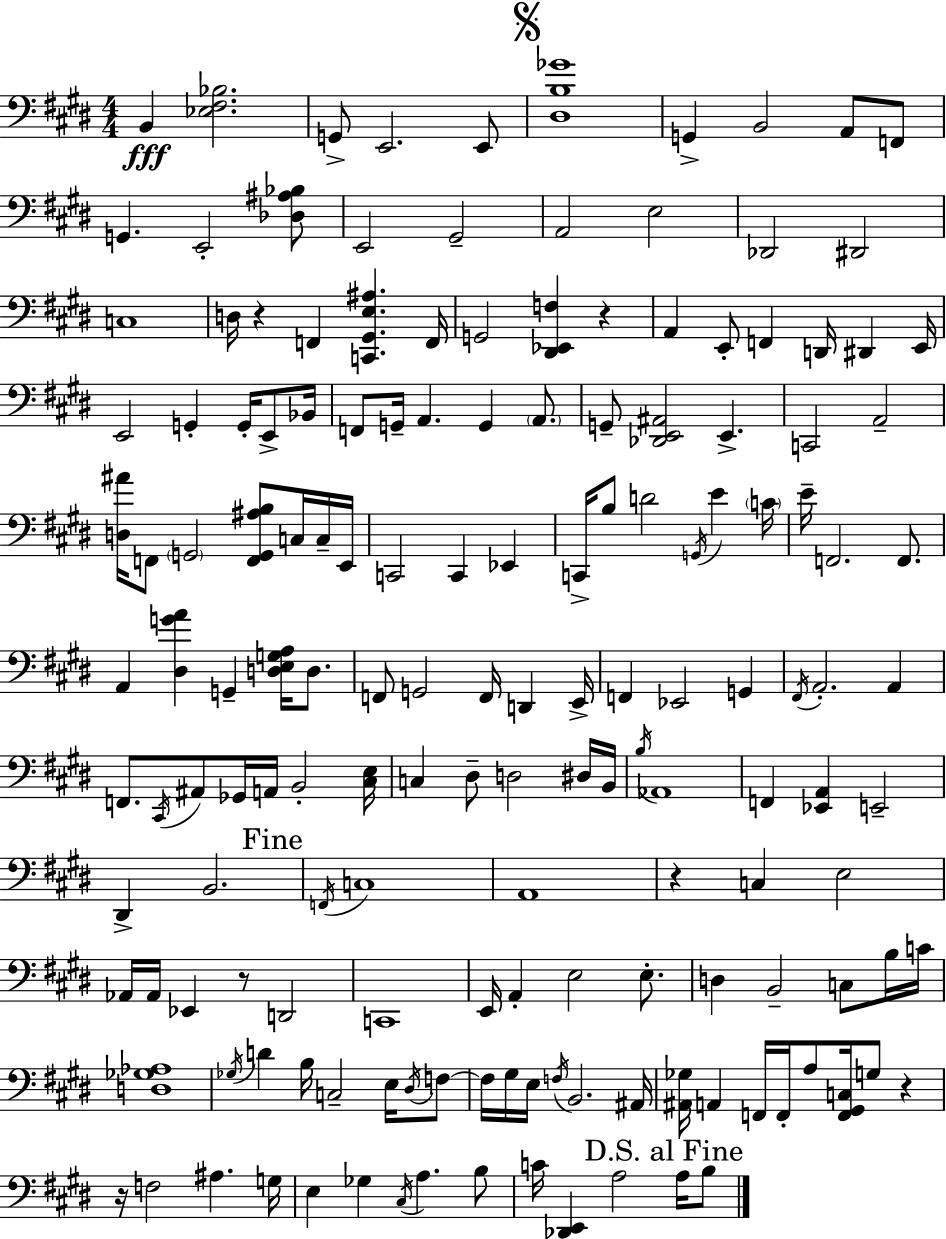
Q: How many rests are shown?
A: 6